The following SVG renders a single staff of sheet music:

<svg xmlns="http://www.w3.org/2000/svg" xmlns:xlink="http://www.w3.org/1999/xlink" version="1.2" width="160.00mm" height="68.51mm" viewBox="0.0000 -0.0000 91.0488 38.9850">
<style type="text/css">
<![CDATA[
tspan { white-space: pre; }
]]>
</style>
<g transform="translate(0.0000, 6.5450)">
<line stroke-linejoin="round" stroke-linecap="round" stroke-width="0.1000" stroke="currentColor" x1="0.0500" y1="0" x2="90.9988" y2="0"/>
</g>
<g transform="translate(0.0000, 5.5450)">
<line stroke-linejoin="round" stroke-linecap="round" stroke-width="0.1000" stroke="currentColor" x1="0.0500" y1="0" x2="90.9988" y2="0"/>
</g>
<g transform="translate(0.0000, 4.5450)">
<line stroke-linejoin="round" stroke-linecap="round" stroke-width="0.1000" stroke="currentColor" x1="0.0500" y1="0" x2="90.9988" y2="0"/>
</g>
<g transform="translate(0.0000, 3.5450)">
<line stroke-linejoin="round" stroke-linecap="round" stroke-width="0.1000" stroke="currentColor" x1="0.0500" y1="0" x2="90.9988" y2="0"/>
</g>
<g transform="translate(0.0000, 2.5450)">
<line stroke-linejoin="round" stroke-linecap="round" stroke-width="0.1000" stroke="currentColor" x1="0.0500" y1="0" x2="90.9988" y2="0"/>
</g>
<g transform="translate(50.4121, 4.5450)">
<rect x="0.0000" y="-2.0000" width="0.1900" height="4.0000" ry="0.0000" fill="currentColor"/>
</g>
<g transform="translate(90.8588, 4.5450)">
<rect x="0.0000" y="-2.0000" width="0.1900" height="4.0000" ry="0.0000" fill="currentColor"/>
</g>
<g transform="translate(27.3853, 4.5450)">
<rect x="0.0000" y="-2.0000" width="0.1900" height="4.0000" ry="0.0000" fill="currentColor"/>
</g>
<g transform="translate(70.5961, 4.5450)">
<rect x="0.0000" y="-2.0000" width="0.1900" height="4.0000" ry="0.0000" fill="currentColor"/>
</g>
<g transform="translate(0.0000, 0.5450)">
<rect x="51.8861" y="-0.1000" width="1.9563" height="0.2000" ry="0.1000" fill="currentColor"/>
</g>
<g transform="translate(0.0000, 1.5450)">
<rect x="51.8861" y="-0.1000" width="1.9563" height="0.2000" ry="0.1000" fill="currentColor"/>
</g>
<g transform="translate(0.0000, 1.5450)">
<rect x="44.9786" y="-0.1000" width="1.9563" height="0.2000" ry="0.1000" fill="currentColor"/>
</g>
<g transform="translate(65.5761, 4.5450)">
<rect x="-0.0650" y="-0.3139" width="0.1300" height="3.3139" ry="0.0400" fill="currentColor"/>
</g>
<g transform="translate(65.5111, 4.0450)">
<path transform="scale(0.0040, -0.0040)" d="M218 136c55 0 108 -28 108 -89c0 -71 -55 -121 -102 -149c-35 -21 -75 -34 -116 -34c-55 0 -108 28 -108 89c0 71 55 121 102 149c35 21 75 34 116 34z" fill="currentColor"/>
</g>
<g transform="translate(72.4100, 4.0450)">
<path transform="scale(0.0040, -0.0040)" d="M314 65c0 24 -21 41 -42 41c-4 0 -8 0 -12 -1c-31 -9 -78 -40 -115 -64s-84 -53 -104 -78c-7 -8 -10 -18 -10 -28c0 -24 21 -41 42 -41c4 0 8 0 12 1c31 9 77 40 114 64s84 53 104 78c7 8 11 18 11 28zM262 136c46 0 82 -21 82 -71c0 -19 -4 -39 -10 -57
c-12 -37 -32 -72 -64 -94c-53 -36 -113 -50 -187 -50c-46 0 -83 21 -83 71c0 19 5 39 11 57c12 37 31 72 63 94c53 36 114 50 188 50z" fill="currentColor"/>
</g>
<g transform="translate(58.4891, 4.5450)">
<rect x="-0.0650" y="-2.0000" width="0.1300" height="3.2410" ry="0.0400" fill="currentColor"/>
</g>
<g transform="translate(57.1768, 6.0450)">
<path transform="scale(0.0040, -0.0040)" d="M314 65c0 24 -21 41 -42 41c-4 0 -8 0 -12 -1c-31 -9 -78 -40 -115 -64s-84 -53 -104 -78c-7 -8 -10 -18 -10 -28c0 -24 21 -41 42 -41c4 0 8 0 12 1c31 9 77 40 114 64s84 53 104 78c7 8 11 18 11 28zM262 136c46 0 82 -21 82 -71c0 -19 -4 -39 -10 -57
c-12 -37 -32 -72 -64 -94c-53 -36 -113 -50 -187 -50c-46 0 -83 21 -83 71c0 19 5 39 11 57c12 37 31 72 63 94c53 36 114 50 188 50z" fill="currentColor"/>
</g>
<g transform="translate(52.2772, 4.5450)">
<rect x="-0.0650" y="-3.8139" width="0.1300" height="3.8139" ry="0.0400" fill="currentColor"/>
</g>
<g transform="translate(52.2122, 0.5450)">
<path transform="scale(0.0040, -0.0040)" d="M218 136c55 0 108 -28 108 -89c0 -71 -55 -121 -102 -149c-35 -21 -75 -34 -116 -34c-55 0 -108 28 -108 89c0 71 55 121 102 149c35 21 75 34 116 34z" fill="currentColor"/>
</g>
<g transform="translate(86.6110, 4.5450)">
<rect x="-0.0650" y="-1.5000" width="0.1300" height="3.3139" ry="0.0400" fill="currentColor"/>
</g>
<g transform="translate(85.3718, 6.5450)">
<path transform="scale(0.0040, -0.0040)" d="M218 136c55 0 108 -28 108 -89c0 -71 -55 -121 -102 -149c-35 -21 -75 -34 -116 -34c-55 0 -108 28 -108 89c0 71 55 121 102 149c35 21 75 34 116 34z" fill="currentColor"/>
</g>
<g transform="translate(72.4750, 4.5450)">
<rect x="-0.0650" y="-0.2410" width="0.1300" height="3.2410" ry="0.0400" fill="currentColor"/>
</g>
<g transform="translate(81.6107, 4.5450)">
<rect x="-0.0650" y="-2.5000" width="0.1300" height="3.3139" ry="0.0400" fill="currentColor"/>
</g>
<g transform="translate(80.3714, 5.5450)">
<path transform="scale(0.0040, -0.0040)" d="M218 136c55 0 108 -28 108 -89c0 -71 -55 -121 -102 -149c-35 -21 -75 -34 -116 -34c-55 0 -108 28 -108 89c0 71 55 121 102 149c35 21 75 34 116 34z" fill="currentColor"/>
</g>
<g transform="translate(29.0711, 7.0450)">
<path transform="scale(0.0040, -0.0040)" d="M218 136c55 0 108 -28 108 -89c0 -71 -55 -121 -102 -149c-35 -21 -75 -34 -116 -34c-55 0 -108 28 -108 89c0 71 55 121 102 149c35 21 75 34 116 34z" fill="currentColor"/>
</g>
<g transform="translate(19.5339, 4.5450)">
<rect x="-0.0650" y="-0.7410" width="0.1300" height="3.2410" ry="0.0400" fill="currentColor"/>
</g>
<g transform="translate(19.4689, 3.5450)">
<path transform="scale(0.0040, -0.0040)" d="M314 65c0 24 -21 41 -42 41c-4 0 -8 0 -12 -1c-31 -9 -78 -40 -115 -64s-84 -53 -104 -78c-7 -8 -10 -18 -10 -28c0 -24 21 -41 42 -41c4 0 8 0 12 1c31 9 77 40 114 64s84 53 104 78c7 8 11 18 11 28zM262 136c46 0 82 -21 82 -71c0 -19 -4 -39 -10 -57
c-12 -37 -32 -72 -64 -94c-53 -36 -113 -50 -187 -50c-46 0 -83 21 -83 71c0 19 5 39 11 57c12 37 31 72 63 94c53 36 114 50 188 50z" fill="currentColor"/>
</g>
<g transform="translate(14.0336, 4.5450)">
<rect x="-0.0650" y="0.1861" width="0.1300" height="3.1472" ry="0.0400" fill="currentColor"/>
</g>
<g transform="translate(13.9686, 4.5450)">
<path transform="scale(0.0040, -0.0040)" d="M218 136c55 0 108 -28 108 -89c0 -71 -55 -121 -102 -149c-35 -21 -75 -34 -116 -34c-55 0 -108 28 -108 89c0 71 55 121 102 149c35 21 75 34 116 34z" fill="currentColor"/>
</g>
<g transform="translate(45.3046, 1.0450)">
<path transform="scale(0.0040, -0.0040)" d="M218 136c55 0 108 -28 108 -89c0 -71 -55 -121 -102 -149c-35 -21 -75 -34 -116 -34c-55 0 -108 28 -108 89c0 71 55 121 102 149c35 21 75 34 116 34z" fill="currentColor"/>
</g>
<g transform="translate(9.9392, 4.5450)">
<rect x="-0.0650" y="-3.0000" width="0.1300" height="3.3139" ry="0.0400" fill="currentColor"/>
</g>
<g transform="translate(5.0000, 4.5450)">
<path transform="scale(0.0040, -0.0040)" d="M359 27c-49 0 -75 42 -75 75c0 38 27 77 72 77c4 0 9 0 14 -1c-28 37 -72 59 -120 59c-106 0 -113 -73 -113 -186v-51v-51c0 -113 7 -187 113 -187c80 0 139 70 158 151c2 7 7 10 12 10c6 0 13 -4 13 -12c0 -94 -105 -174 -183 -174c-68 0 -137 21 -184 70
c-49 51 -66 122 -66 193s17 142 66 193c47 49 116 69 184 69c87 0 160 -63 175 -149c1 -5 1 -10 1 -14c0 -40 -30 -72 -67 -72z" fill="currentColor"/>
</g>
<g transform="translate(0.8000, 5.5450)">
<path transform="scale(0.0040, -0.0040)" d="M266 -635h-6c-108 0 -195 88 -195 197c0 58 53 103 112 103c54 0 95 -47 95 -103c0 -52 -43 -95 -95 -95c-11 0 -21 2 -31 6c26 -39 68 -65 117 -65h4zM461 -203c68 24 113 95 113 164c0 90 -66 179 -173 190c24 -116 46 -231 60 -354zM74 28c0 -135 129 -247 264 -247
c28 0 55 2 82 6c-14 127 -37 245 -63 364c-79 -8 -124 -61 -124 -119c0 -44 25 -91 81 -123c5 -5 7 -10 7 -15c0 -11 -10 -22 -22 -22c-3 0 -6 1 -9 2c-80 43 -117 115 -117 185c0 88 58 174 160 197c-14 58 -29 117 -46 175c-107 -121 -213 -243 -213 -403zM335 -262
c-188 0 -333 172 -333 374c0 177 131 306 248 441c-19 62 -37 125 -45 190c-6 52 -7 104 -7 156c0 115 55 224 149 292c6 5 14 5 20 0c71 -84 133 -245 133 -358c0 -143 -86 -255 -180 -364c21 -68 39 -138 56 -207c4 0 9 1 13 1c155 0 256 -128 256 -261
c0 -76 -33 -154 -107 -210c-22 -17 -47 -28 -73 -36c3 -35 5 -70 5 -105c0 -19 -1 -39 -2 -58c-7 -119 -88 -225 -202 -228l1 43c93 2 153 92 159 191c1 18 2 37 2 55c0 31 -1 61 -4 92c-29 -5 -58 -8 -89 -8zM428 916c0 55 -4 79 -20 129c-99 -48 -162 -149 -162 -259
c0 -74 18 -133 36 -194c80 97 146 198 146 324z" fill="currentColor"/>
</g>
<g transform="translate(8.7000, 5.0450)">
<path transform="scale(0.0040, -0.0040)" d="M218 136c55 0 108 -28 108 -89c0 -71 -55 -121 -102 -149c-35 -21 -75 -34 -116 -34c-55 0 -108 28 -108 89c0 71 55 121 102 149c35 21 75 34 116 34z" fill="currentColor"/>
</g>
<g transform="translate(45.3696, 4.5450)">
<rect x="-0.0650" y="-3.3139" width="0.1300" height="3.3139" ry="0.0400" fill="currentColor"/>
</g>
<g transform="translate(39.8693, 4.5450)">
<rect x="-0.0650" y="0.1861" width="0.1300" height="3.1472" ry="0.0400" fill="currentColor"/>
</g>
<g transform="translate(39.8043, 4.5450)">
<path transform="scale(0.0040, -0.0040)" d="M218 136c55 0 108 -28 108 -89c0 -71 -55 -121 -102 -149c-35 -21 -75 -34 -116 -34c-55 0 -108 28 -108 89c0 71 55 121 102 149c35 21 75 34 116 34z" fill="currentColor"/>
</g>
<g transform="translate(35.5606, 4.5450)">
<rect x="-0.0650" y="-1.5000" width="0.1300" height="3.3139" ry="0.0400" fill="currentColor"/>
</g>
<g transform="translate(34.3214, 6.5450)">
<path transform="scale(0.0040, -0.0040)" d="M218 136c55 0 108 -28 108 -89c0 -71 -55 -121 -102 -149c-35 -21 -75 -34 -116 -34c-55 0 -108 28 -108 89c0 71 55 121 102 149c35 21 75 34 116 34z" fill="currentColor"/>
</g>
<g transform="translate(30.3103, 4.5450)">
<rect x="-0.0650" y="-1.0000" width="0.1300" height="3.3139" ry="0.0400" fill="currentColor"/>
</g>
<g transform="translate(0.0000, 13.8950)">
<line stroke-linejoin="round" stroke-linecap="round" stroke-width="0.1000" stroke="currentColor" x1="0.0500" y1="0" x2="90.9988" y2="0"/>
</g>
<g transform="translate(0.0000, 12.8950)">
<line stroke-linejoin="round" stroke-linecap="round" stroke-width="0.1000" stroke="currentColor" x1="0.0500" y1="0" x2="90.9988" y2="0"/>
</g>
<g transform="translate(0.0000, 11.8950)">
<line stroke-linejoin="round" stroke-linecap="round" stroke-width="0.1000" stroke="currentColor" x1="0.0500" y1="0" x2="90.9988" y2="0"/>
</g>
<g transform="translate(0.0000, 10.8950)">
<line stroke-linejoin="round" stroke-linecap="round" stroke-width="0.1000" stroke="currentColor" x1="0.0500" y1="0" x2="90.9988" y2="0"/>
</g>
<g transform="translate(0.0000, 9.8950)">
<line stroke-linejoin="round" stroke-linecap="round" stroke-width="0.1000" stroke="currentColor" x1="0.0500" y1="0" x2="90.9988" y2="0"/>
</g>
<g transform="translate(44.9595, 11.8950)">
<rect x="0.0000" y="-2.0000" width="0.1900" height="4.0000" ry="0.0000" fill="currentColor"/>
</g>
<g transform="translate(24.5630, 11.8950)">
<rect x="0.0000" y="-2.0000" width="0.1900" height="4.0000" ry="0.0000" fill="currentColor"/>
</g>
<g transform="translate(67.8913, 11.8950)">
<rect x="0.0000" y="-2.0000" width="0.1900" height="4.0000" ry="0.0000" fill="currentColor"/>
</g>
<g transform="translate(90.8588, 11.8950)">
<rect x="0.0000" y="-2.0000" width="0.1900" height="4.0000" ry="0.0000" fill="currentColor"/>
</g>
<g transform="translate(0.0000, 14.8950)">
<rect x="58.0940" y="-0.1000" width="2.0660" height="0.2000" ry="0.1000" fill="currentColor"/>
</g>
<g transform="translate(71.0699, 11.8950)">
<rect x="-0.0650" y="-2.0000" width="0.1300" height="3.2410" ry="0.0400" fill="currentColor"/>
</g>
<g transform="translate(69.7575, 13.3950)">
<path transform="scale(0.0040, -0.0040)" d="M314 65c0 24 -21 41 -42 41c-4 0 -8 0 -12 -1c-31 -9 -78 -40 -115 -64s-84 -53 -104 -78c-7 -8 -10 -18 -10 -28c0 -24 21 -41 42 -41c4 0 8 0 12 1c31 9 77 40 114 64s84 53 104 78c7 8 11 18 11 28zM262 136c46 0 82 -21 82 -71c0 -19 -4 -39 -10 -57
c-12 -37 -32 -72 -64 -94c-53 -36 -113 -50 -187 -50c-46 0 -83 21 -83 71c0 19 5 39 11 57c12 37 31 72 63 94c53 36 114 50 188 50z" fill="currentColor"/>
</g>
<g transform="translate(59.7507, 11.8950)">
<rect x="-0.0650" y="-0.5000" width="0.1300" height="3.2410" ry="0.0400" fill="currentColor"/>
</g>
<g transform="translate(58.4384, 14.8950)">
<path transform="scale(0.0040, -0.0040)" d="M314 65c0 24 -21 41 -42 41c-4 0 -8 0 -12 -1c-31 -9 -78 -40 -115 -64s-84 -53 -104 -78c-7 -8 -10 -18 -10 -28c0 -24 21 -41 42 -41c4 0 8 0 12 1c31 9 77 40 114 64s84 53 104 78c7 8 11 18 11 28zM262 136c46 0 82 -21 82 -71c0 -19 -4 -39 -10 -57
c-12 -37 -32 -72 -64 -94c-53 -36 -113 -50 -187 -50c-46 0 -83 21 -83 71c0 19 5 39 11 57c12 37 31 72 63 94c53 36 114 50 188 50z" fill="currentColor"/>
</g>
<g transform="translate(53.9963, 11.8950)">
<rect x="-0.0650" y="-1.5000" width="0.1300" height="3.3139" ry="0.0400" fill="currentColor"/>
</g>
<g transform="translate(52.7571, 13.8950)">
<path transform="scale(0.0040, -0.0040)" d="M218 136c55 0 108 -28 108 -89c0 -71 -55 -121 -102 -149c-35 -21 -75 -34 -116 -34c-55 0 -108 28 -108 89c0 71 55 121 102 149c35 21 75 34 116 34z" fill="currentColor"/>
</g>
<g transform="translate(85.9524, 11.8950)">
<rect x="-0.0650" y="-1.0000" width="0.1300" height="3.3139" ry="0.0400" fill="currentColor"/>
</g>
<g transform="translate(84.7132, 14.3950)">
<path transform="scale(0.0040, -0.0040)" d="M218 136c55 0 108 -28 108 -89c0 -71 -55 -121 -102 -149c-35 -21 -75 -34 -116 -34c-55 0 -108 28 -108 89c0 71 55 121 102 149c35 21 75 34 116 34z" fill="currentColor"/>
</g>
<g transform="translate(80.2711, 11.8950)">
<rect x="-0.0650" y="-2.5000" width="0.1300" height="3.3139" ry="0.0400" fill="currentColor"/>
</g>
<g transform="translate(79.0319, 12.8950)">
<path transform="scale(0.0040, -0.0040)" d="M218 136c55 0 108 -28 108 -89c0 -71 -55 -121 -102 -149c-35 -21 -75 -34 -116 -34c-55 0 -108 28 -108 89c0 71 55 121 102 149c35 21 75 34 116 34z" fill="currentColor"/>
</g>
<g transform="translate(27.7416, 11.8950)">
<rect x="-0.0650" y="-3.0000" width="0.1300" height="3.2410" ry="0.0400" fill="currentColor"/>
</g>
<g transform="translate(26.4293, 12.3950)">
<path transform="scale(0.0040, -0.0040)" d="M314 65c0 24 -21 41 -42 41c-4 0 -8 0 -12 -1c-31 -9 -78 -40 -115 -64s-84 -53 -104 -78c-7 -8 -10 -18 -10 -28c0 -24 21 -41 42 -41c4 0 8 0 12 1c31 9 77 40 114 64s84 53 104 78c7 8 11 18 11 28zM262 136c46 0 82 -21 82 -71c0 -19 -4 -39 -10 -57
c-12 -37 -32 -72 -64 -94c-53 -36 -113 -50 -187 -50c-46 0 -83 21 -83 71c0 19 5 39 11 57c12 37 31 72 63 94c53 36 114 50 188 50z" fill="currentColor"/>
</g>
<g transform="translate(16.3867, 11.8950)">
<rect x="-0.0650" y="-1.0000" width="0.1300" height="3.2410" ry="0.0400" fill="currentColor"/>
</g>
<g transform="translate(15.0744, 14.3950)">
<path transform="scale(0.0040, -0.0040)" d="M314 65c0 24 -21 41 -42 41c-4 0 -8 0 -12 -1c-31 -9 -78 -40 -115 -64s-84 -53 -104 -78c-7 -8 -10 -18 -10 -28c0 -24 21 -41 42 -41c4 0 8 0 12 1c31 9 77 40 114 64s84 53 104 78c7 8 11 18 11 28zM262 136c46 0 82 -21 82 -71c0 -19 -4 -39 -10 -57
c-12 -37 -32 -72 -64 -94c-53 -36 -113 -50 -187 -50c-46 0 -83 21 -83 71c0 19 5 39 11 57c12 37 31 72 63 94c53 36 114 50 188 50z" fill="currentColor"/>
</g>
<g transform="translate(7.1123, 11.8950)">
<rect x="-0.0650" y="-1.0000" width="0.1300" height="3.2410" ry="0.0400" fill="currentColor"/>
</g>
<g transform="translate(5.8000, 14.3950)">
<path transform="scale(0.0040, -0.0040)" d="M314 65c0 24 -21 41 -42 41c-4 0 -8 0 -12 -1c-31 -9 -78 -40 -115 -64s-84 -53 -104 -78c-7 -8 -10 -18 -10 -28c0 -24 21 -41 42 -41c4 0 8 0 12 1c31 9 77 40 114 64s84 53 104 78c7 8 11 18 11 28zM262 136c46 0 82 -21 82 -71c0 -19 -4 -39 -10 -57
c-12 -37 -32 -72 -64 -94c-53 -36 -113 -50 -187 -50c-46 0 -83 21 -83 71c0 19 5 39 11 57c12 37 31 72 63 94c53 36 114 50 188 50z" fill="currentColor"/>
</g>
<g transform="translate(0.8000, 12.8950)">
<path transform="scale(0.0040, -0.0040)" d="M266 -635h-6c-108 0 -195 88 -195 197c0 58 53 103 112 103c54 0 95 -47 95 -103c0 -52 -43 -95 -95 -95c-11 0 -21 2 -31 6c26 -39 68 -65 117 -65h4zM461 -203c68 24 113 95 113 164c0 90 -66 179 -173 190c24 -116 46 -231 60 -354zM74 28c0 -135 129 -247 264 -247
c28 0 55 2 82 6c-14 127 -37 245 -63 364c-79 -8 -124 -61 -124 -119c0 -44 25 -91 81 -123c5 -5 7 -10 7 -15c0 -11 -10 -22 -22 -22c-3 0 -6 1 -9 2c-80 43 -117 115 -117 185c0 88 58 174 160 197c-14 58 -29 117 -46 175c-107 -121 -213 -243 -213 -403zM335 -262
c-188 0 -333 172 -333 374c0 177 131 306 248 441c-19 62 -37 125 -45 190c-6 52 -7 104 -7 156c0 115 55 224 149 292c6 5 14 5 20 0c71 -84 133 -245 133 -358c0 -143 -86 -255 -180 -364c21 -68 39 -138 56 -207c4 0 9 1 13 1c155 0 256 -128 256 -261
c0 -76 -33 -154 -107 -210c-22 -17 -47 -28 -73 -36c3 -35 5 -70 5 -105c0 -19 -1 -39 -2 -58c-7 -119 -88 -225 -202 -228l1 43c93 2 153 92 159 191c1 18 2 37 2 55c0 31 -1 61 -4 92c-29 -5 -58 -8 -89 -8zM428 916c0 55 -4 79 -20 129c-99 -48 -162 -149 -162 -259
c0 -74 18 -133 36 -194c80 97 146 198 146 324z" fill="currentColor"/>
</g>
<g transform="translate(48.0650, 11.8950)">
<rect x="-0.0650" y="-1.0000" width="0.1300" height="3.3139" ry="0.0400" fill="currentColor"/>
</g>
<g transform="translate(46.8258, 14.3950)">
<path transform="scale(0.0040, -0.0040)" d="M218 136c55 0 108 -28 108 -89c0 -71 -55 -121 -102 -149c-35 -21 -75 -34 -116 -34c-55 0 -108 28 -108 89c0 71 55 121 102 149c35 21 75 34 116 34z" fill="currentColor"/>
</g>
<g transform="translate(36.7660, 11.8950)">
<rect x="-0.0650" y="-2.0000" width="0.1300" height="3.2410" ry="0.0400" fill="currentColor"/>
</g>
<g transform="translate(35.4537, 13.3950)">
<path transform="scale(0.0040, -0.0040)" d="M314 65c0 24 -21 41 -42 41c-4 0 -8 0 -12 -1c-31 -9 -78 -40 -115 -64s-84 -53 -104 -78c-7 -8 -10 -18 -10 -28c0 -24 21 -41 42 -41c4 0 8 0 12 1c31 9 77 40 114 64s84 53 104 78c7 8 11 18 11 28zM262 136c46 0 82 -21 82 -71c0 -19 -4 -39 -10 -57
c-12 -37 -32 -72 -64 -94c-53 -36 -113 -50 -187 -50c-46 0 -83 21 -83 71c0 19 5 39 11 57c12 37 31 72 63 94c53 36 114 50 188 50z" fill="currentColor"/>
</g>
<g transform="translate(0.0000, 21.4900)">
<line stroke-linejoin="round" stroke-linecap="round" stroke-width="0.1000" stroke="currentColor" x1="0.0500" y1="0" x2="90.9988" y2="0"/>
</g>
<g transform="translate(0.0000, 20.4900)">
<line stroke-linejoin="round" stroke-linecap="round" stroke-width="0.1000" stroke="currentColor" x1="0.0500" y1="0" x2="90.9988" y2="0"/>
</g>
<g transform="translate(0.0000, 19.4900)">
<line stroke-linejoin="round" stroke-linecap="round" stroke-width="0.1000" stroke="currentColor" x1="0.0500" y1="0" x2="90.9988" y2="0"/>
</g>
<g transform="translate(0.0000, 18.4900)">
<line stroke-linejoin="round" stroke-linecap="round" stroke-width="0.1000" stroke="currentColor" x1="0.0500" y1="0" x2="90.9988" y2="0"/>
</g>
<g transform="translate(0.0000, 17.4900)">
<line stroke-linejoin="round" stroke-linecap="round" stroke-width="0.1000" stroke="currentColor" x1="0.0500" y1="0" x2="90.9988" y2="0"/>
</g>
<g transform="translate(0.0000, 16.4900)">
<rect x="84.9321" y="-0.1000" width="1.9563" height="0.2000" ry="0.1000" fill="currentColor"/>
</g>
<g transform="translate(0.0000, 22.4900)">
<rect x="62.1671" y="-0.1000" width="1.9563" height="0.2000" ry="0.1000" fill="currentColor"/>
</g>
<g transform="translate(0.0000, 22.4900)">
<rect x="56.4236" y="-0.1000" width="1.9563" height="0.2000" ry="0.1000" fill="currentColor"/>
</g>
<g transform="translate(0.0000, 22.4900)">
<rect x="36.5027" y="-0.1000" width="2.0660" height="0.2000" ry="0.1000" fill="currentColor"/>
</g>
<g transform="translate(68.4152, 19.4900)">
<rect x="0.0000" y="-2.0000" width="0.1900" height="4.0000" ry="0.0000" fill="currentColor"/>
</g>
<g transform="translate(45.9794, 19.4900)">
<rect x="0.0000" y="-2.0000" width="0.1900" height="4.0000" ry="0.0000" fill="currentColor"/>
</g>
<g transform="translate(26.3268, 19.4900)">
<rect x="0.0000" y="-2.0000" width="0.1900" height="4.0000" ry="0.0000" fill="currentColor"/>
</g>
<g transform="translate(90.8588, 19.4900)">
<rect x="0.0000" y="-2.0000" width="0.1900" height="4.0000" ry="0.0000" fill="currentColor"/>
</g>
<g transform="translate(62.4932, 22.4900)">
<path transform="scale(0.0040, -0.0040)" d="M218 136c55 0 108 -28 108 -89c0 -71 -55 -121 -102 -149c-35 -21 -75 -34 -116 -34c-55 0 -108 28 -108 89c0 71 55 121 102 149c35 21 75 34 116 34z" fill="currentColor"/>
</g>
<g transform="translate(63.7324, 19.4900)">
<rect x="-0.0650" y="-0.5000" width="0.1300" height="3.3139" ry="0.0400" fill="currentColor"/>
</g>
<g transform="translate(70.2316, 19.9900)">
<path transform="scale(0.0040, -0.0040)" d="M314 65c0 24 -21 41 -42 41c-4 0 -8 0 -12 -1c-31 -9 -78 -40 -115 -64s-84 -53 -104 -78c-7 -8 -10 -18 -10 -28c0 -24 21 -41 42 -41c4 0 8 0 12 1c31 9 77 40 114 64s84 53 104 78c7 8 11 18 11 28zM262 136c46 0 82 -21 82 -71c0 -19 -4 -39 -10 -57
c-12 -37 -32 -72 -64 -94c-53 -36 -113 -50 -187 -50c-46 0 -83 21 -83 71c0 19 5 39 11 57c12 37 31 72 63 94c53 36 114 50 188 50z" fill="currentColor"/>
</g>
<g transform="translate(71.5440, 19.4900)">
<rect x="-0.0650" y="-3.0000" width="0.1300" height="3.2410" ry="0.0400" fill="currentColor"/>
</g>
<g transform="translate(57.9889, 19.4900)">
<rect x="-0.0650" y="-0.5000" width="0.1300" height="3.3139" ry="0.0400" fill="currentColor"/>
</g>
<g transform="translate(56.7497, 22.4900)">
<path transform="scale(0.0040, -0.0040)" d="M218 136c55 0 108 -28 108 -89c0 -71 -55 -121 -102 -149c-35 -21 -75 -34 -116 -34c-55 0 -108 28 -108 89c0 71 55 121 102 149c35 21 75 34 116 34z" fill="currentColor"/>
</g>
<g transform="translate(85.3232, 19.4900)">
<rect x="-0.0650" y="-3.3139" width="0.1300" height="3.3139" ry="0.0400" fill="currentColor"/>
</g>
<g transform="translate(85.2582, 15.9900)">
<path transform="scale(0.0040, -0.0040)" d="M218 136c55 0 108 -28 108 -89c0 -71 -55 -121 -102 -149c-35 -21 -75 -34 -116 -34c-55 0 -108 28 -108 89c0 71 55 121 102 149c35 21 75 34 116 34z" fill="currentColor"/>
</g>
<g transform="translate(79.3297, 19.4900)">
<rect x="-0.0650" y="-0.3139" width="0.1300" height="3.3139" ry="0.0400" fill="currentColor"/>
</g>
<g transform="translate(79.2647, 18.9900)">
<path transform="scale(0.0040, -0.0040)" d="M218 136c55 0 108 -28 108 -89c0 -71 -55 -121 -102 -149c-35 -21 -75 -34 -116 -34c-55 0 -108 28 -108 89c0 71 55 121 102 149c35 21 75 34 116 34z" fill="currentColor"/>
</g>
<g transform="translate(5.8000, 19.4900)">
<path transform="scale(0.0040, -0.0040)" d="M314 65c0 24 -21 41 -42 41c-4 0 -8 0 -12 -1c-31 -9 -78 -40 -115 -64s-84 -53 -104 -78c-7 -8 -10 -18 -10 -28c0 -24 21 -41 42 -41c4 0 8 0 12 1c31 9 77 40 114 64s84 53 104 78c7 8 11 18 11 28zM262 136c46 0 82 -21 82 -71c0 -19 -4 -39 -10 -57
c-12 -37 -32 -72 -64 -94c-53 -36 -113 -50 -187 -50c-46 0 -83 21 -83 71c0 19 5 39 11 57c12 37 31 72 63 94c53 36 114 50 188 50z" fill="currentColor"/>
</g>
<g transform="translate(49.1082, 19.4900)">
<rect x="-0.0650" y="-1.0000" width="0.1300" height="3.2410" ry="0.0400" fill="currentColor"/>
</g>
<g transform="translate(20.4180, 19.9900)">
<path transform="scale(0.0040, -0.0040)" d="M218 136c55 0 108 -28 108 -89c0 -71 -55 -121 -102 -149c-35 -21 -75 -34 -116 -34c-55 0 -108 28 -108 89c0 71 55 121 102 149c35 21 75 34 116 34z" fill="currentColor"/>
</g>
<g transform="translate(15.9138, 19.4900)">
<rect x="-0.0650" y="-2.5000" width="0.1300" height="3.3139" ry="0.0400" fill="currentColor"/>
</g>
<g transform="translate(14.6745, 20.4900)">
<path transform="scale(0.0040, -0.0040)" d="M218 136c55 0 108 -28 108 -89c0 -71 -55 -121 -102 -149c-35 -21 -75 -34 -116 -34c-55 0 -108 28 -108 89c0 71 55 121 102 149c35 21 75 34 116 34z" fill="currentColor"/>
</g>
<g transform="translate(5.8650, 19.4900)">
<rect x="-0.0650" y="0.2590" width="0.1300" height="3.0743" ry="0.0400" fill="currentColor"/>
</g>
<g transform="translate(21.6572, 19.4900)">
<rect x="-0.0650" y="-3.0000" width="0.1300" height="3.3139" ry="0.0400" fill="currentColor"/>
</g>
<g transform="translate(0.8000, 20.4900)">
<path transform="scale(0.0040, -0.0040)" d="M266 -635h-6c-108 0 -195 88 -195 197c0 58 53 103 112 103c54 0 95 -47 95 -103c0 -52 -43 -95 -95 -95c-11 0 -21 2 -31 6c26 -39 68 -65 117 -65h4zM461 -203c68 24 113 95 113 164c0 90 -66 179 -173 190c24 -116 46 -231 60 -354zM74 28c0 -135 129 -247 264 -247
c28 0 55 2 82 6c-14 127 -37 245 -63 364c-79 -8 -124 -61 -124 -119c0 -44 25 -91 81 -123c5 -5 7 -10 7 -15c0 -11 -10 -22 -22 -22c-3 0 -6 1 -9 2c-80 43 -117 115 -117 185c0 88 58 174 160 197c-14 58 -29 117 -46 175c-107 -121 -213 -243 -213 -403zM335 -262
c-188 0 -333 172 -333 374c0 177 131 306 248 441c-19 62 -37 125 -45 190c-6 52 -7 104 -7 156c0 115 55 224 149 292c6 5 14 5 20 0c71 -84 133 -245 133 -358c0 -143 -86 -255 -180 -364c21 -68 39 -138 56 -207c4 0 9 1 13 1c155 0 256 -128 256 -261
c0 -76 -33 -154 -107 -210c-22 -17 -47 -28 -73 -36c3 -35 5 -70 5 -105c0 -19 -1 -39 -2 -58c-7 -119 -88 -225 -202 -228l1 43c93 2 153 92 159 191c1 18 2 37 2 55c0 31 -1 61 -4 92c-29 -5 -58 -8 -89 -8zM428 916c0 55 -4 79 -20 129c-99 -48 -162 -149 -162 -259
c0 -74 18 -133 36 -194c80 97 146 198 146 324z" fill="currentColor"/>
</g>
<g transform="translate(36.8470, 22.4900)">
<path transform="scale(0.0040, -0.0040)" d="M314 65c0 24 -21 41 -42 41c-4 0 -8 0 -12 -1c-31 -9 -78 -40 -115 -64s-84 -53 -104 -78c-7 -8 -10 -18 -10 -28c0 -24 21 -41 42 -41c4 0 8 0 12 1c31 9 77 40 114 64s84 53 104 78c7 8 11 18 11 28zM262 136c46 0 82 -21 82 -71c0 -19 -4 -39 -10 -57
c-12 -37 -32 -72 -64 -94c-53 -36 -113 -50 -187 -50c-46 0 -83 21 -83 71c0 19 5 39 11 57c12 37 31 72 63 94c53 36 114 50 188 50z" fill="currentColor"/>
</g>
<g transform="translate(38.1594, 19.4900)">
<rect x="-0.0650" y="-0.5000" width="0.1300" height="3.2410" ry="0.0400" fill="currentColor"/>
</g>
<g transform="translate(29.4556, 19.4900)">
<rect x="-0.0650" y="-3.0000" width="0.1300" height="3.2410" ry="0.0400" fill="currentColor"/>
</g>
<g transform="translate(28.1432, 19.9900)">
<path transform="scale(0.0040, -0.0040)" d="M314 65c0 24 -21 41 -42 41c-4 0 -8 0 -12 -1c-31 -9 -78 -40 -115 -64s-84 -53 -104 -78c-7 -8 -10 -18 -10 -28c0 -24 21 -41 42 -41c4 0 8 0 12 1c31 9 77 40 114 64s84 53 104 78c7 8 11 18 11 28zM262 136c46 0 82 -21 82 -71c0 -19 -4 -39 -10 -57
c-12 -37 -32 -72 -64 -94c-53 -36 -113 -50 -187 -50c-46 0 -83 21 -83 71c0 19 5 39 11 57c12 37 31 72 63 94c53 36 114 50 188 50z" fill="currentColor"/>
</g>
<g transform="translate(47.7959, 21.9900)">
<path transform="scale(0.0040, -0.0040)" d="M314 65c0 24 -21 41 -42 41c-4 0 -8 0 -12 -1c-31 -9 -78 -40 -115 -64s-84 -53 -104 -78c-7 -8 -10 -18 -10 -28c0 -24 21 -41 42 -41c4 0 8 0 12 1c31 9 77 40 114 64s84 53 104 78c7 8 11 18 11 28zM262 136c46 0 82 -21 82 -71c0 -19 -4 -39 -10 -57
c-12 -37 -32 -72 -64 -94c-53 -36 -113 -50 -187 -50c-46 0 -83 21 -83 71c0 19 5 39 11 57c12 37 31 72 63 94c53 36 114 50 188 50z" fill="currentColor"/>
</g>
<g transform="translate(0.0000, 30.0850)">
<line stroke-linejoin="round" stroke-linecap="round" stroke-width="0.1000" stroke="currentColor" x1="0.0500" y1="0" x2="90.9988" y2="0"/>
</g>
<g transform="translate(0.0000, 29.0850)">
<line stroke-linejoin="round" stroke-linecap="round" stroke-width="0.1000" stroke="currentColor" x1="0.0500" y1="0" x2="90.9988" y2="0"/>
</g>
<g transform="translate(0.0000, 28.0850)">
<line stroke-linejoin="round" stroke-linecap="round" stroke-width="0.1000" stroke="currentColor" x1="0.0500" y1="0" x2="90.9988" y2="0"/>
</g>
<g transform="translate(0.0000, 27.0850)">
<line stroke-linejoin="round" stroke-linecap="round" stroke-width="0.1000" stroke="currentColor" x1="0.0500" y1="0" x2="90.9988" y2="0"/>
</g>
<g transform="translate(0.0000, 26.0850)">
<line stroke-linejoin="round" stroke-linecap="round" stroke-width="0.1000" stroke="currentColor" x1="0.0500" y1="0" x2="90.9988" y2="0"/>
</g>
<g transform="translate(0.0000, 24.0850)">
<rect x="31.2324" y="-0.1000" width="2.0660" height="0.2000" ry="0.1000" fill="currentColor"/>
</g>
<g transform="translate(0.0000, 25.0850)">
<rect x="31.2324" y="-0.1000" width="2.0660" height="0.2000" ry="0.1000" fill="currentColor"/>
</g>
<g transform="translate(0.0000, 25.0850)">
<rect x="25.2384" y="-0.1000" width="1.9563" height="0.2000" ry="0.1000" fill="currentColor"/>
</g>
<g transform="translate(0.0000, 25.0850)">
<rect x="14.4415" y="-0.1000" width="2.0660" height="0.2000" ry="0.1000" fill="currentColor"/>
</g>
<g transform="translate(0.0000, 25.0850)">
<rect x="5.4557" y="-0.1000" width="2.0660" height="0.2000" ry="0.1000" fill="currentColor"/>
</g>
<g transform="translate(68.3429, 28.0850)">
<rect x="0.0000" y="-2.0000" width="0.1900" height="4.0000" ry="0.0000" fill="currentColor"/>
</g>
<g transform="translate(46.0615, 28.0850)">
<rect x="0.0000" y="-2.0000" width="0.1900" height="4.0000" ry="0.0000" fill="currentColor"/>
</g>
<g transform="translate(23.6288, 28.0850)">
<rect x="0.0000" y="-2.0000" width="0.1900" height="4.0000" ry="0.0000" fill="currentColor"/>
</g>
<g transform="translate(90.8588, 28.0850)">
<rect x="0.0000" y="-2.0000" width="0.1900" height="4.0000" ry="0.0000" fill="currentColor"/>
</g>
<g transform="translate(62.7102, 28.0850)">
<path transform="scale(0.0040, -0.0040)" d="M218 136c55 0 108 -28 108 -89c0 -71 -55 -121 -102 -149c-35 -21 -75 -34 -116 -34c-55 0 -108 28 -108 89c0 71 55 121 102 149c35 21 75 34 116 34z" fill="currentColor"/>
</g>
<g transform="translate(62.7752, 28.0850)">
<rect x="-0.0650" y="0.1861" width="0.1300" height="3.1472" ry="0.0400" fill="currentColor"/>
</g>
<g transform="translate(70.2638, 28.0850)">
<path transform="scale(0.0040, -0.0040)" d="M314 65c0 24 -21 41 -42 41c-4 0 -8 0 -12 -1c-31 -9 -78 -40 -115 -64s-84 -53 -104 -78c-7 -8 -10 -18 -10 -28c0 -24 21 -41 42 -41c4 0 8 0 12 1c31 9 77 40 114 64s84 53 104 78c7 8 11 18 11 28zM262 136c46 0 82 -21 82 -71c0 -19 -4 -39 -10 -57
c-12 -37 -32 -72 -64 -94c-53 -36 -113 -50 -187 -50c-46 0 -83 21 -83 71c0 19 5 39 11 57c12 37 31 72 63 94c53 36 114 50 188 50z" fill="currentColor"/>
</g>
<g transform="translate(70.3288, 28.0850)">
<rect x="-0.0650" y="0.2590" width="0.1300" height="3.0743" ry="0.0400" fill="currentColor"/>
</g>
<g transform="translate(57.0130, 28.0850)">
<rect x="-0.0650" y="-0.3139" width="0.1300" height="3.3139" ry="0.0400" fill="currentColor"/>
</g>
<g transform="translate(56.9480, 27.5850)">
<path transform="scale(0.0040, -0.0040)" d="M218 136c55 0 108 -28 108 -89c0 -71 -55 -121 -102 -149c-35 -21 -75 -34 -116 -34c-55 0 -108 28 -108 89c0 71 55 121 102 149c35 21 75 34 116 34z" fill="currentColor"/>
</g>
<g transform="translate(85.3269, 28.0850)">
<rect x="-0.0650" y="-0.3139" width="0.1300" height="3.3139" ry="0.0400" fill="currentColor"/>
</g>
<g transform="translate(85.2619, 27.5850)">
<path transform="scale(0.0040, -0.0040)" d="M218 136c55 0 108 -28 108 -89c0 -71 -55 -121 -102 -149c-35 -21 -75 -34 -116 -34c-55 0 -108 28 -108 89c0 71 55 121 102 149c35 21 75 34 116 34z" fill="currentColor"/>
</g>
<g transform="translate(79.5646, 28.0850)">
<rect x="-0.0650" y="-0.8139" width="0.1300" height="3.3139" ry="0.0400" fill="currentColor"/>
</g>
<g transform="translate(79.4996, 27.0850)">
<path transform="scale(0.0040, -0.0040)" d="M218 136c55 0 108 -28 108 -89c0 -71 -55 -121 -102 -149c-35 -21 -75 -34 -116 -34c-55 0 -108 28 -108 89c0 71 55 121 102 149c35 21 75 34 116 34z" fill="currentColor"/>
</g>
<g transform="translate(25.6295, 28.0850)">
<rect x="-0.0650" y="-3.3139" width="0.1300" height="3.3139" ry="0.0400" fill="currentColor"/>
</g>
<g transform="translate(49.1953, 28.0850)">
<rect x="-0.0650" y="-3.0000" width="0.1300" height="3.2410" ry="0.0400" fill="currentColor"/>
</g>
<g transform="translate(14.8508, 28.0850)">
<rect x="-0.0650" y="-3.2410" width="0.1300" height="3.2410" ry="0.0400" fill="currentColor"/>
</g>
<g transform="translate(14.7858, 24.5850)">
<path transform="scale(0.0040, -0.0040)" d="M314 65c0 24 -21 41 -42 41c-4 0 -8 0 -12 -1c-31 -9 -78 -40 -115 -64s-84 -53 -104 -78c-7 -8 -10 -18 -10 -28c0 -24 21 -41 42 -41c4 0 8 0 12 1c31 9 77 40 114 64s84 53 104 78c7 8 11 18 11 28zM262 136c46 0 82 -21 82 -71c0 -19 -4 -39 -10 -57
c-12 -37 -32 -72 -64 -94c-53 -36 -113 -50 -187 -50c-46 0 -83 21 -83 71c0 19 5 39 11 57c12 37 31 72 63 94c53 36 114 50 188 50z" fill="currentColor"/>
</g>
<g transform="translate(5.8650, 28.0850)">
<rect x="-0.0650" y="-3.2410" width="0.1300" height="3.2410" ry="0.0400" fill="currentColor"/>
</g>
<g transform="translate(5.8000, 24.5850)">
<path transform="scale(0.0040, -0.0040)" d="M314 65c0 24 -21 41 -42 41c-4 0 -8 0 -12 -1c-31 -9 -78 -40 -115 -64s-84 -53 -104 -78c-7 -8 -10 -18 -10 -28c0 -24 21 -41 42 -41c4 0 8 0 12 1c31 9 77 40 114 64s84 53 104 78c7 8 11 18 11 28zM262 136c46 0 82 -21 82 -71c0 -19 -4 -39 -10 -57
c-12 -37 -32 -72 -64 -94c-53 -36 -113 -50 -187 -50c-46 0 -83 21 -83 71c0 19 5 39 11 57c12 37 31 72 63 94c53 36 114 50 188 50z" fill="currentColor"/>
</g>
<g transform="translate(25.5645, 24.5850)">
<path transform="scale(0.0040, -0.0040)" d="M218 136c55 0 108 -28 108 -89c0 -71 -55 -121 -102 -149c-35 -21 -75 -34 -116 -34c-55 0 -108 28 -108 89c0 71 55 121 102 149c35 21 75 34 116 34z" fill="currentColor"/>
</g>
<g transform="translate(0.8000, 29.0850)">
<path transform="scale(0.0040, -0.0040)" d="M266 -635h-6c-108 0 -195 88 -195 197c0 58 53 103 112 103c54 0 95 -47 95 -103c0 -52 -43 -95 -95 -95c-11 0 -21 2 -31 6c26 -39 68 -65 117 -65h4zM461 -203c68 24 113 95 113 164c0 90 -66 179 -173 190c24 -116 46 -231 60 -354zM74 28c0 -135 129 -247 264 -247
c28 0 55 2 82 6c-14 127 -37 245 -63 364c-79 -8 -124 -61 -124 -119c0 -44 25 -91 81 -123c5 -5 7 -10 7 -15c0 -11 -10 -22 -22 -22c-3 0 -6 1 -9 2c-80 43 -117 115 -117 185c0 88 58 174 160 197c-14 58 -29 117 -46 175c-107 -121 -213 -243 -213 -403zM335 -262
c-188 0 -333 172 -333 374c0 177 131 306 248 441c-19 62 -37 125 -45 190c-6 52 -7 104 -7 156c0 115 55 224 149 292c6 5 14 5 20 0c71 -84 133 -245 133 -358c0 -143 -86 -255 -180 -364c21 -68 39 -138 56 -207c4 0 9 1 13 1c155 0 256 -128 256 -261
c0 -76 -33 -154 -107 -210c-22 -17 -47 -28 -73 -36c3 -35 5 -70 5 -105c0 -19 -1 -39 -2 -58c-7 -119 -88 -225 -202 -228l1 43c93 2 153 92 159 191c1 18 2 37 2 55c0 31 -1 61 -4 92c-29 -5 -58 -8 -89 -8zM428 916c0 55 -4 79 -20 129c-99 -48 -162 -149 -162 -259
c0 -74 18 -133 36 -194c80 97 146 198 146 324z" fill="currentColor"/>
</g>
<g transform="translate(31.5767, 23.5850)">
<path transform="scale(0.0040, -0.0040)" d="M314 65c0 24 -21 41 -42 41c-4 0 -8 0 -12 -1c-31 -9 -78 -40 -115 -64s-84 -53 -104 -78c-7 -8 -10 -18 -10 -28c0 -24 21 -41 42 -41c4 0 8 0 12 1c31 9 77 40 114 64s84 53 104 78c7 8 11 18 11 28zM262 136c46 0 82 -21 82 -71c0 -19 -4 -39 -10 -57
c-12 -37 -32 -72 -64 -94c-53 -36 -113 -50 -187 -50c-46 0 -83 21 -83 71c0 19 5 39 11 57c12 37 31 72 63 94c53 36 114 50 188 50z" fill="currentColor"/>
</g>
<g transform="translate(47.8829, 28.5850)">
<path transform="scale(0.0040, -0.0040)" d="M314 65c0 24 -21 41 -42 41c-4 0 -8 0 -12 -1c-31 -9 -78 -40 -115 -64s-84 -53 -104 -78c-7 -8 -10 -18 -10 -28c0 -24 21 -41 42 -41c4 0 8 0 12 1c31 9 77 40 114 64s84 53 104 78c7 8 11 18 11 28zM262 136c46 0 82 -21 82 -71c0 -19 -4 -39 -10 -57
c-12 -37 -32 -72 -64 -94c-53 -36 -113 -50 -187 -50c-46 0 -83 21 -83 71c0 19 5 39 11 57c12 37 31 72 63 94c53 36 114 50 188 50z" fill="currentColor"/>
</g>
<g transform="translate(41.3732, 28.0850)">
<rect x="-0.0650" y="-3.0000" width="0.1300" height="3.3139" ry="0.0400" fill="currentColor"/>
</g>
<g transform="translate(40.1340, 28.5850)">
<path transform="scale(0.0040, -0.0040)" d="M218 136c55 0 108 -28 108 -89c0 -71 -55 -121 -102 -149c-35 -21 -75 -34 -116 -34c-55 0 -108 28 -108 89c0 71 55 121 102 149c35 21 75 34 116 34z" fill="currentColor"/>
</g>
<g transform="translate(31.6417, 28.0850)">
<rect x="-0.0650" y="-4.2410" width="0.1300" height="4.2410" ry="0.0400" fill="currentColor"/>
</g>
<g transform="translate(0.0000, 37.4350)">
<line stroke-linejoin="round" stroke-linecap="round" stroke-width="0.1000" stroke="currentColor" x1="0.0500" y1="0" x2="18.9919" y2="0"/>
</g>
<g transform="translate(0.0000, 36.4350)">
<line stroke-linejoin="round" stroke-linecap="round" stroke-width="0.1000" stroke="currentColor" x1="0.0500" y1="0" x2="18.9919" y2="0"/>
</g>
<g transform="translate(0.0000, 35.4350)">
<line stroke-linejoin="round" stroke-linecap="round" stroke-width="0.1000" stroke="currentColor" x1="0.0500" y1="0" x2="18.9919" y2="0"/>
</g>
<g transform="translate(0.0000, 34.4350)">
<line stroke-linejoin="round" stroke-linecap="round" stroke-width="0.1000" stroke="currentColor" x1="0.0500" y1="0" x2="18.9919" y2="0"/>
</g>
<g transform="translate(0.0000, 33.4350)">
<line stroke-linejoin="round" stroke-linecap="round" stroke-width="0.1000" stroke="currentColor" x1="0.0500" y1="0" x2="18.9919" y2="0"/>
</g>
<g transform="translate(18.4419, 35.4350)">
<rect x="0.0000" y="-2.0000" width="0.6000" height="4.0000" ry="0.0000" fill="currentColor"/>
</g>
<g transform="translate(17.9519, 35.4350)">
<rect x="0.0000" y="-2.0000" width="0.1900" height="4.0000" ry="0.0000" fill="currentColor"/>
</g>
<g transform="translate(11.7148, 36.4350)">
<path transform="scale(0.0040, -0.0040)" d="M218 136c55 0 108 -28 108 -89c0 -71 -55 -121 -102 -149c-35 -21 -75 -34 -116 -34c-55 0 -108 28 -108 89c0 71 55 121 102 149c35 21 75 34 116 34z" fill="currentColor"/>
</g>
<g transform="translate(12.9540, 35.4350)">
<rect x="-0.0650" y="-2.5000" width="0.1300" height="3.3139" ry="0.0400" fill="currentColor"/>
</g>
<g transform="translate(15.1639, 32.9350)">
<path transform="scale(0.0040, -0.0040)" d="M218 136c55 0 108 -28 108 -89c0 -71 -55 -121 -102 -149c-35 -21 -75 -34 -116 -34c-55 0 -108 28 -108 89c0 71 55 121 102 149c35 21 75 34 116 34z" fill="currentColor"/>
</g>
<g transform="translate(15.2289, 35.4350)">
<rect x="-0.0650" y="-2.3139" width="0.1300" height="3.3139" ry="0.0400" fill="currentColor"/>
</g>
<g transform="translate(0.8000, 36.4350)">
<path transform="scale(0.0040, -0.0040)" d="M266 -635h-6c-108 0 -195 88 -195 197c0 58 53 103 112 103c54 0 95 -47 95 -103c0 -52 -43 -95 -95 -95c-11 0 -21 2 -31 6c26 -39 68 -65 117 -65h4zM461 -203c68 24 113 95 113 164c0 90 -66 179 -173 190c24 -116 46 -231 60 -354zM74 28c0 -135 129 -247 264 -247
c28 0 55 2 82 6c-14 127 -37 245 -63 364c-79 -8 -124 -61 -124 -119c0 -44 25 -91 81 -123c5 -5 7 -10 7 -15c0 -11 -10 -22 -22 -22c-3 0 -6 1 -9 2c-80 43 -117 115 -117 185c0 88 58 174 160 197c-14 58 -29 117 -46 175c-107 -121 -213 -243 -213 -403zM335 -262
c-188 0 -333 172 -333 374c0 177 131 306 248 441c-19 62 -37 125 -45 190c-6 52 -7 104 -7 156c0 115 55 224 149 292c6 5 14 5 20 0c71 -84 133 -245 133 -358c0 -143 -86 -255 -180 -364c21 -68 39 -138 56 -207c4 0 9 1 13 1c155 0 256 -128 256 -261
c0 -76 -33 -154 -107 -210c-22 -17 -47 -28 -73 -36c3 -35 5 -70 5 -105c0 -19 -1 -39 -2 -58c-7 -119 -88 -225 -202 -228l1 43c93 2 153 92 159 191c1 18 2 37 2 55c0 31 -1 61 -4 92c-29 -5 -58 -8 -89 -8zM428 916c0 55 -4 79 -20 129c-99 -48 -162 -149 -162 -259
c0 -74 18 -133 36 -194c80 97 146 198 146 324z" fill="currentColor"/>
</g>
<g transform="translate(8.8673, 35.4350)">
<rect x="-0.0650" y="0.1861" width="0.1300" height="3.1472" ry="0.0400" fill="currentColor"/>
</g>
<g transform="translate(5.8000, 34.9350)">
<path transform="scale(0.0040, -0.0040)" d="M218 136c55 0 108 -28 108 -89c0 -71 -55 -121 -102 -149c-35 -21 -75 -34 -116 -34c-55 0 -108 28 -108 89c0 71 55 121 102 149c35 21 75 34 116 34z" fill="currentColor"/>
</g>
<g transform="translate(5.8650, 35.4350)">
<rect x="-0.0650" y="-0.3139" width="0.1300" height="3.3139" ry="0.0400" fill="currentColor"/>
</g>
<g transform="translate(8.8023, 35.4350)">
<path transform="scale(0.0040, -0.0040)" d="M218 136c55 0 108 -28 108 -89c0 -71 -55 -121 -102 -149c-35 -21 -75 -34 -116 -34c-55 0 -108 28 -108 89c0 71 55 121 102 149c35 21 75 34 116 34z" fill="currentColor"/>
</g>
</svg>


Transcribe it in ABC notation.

X:1
T:
M:C
L:1/8
K:C
A2 B2 d4 | D2 E2 B2 b2 | c'2 F4 c2 | c4 G2 E2 |
D4 D4 | A4 F4 | D2 E2 C4 | F4 G2 D2 |
B4 G2 A2 | A4 C4 | D4 C2 C2 | A4 c2 b2 |
b4 b4 | b2 d'4 A2 | A4 c2 B2 | B4 d2 c2 |
c2 B2 G2 g2 |]